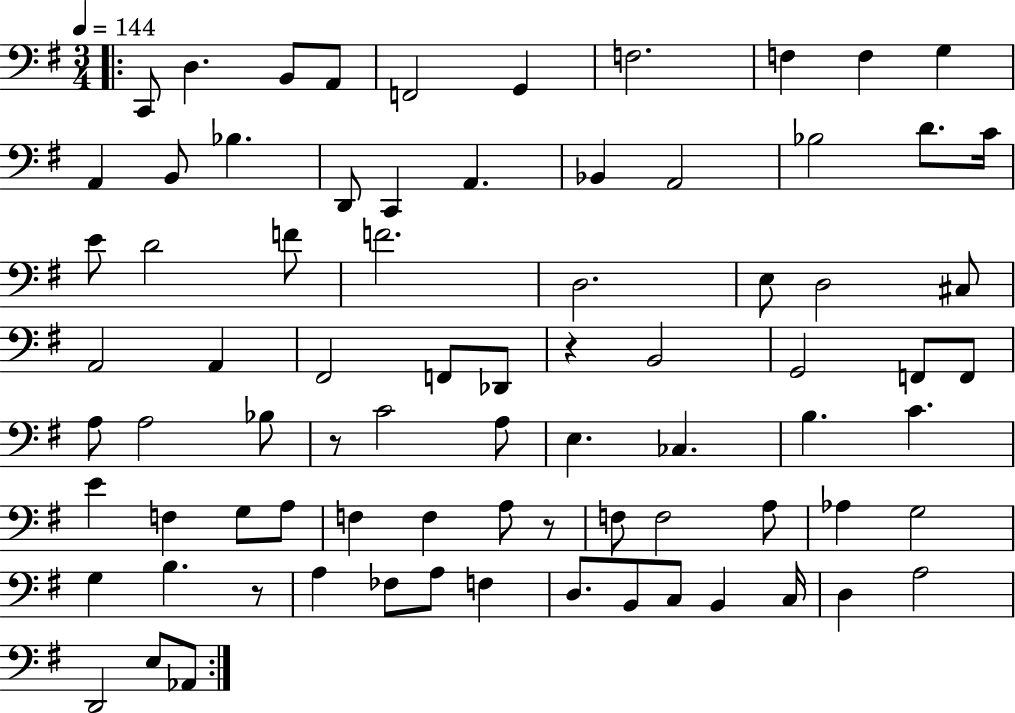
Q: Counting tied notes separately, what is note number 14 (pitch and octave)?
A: D2